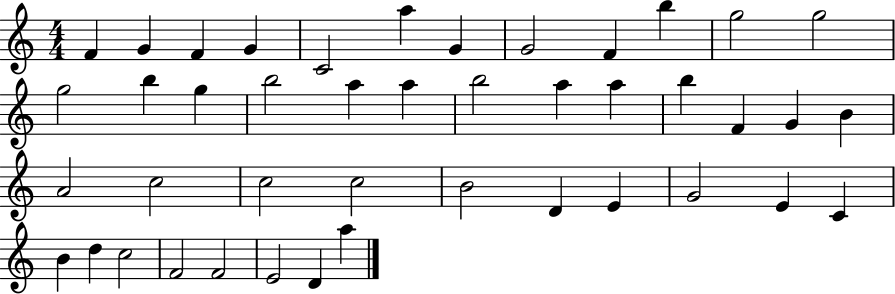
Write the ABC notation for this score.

X:1
T:
M:4/4
L:1/8
K:C
F2 G2 F2 G2 | C4 a2 G2 | G4 F2 b2 | g4 g4 |
g4 b2 g2 | b4 a2 a2 | b4 a2 a2 | b2 F2 G2 B2 |
A4 c4 | c4 c4 | B4 D2 E2 | G4 E2 C2 |
B2 d2 c4 | F4 F4 | E4 D2 a2 |]